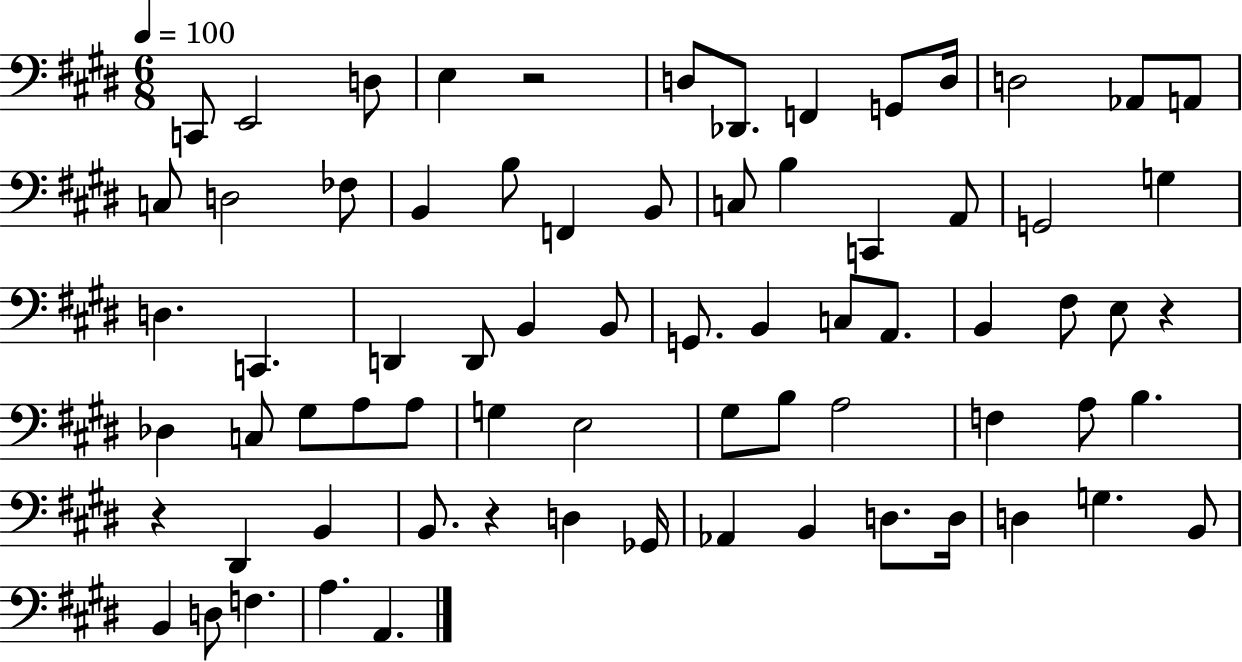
{
  \clef bass
  \numericTimeSignature
  \time 6/8
  \key e \major
  \tempo 4 = 100
  c,8 e,2 d8 | e4 r2 | d8 des,8. f,4 g,8 d16 | d2 aes,8 a,8 | \break c8 d2 fes8 | b,4 b8 f,4 b,8 | c8 b4 c,4 a,8 | g,2 g4 | \break d4. c,4. | d,4 d,8 b,4 b,8 | g,8. b,4 c8 a,8. | b,4 fis8 e8 r4 | \break des4 c8 gis8 a8 a8 | g4 e2 | gis8 b8 a2 | f4 a8 b4. | \break r4 dis,4 b,4 | b,8. r4 d4 ges,16 | aes,4 b,4 d8. d16 | d4 g4. b,8 | \break b,4 d8 f4. | a4. a,4. | \bar "|."
}